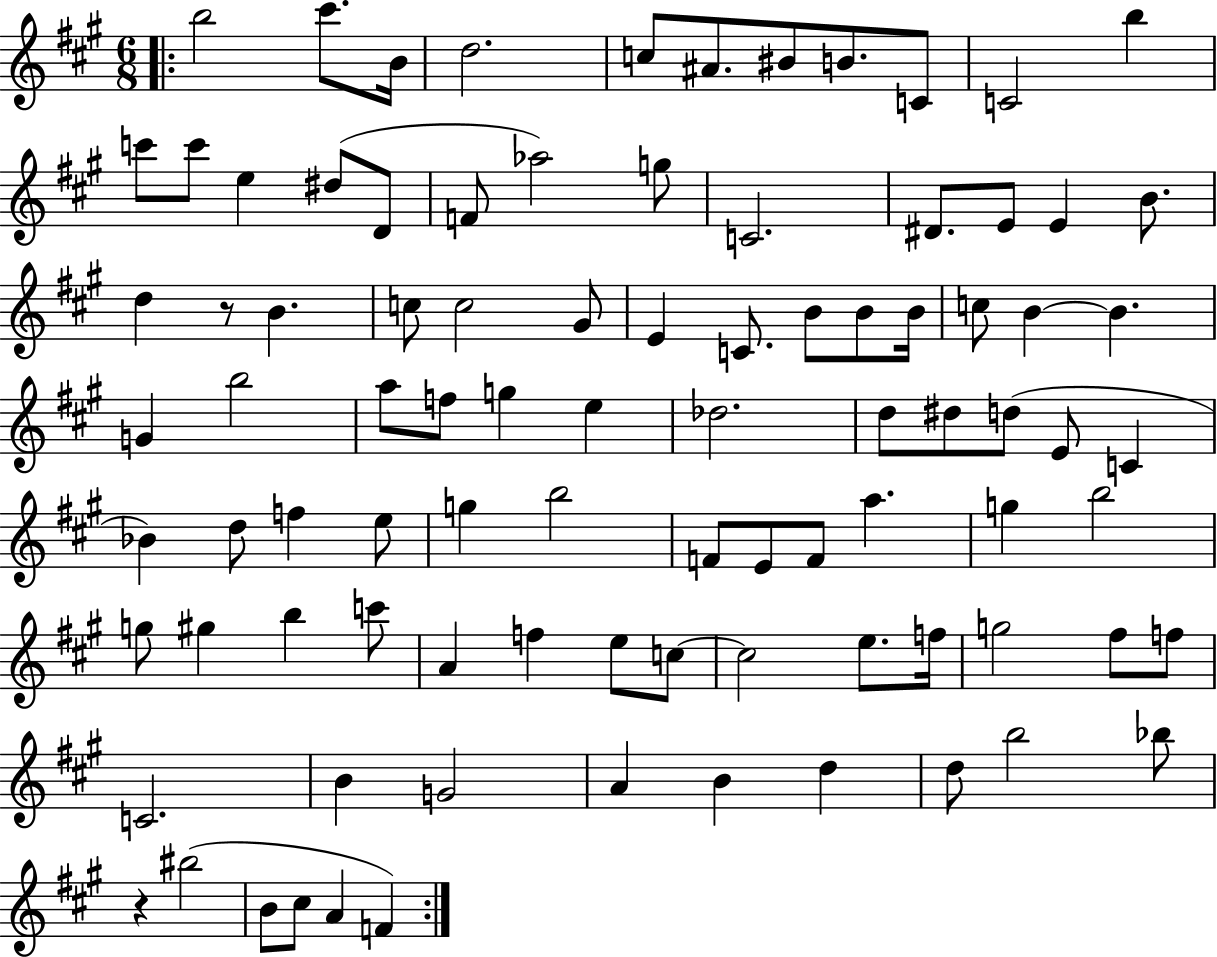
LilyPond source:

{
  \clef treble
  \numericTimeSignature
  \time 6/8
  \key a \major
  \repeat volta 2 { \bar ".|:" b''2 cis'''8. b'16 | d''2. | c''8 ais'8. bis'8 b'8. c'8 | c'2 b''4 | \break c'''8 c'''8 e''4 dis''8( d'8 | f'8 aes''2) g''8 | c'2. | dis'8. e'8 e'4 b'8. | \break d''4 r8 b'4. | c''8 c''2 gis'8 | e'4 c'8. b'8 b'8 b'16 | c''8 b'4~ b'4. | \break g'4 b''2 | a''8 f''8 g''4 e''4 | des''2. | d''8 dis''8 d''8( e'8 c'4 | \break bes'4) d''8 f''4 e''8 | g''4 b''2 | f'8 e'8 f'8 a''4. | g''4 b''2 | \break g''8 gis''4 b''4 c'''8 | a'4 f''4 e''8 c''8~ | c''2 e''8. f''16 | g''2 fis''8 f''8 | \break c'2. | b'4 g'2 | a'4 b'4 d''4 | d''8 b''2 bes''8 | \break r4 bis''2( | b'8 cis''8 a'4 f'4) | }
}